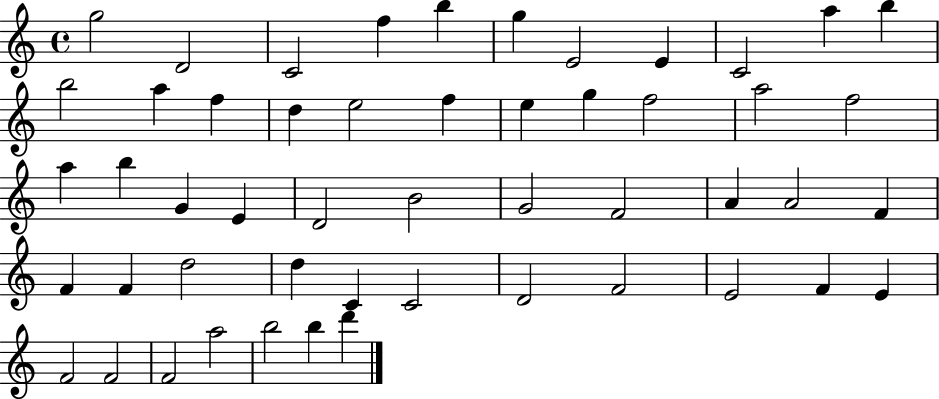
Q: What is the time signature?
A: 4/4